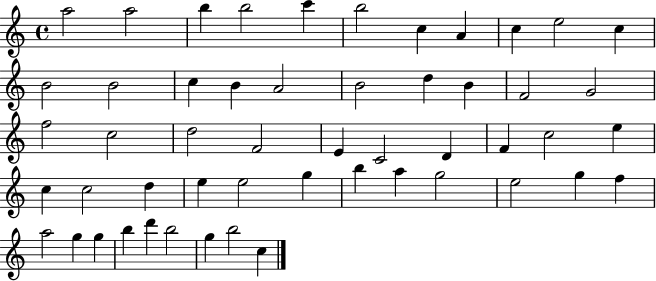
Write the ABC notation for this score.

X:1
T:
M:C
L:1/8
K:C
a4 a4 | b2 b4 c'2 | b4 c2 A2 | c2 e4 c2 |
B4 B4 | c2 B2 A4 | B4 d2 B2 | F4 G4 |
f4 c4 | d4 F4 | E2 C4 D2 | F2 c4 e2 |
c2 c4 d2 | e2 e4 g2 | b2 a2 g4 | e4 g2 f2 |
a4 g2 g2 | b2 d'2 b4 | g2 b4 c2 |]